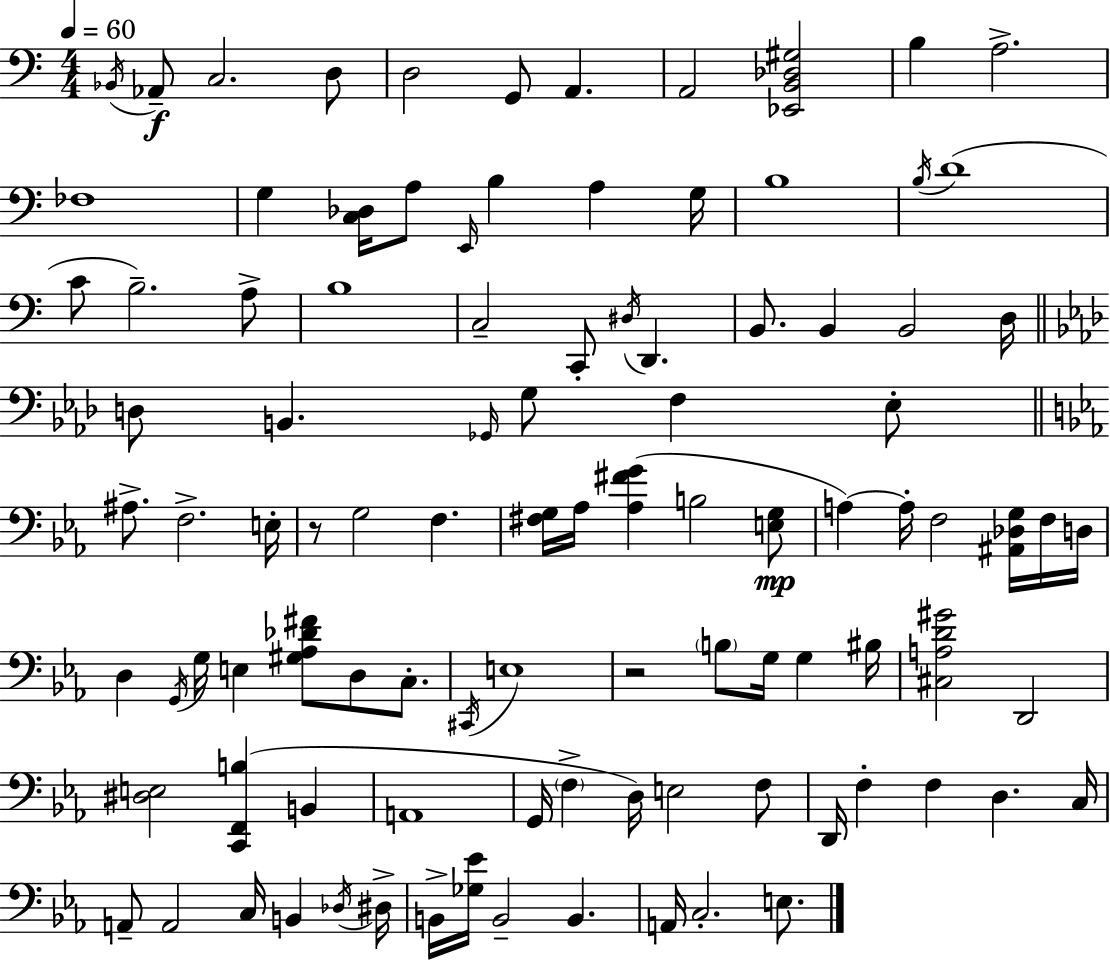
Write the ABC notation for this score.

X:1
T:
M:4/4
L:1/8
Q:1/4=60
K:C clef=bass
{/_B,,/2} !f!!tenuto!_A,, C,6 D, | D,4 G,, A,,3 | A,,4 [_E,,B,,_D,^G,]4 | B,2 !accent!A,6 |
_F,8 | G,2 [C,_D,]/2 A, {E,,/2} B,2 A,2 G,/2 | B,8 | {/B,/2} (D8 |
C !tenuto!B,6) !accent!A, | B,8 | !tenuto!C,4 .C,, {/^D,/2} =D,,3 | B,,3/2 B,,2 B,,4 D,/2 ||
K:Fm clef=bass
=D, =B,,3 {_G,,/2} =G, F,2 .E, ||
K:Eb clef=bass
!accent!^A,3/2 !accent!F,6 .=E,/2 | z G,4 F,3 | [^F,G,]/2 A,/2 ([A,^FG]2 =B,4 !mp![=E,G,] | =A,2-) .=A,/2 F,4 [^A,,_D,G,]/2 F,/2 =D,/2 |
D,2 {/G,,/2} G,/2 =E,2 [^G,A,_D^F] =D, .C,3/2 | {/^C,,/2} =E,8 | z4 =B, G,/2 G,2 ^B,/2 | [^C,=A,D^G]4 D,,4 |
[^D,=E,]4 ([C,,F,,=B,]2 =B,,2 | =A,,8 | G,,/2 !accent!F,2 D,/2) =E,4 F, | D,,/2 .F,2 F,2 D,3 C,/2 |
!tenuto!=A,, =A,,4 C,/2 =B,,2 {/_D,/2} !accent!^D,/2 | !accent!=B,,/2 [_G,E]/2 !tenuto!=B,,4 =B,,3 | =A,,/2 .C,6 =E,3/2 |]